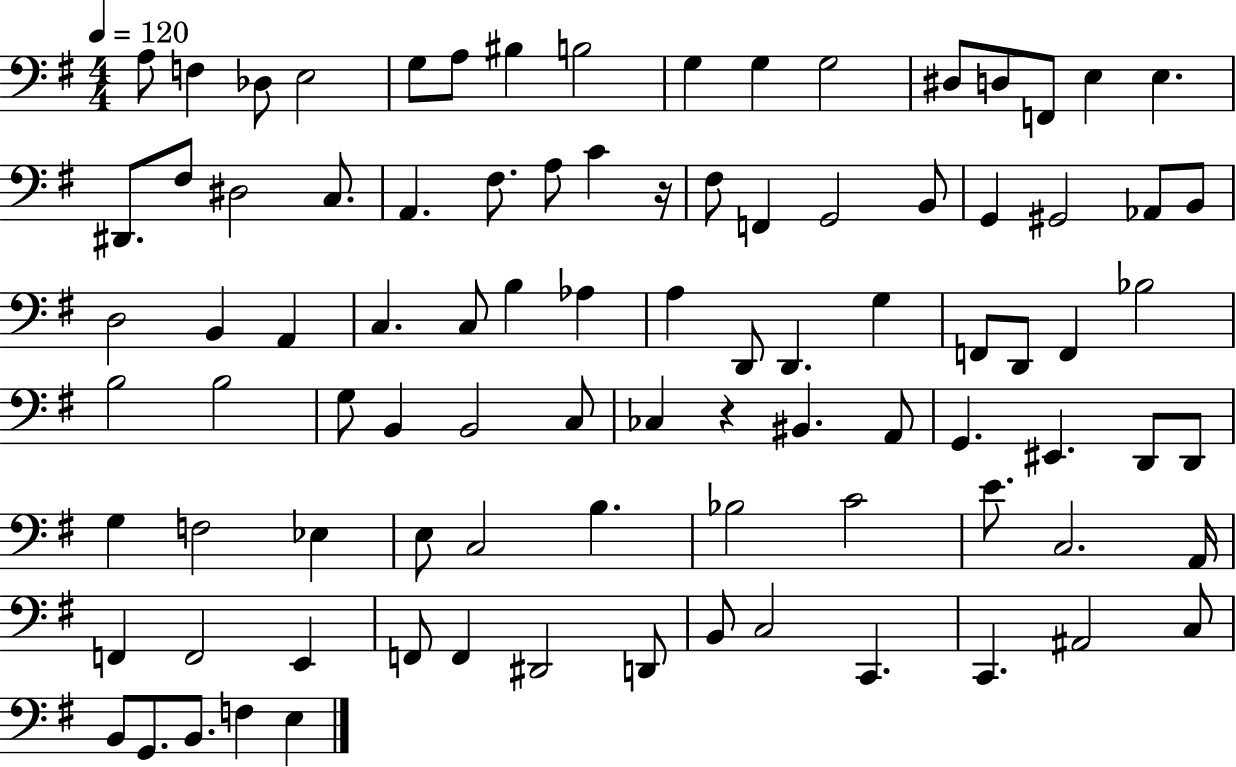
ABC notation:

X:1
T:
M:4/4
L:1/8
Q:1/4=120
K:G clef=bass
A, =F,2 _D, E,4 | G, A, ^B,2 =B,4 | G,2 G,2 G,4 | ^D, =D, =F,, E,2 E,3 |
^D,,3/2 F, ^D,4 C,3/2 | A,,3 F,3/2 A, C2 z/2 | F, =F,,2 G,,4 B,, | G,,2 ^G,,4 _A,, B,, |
D,4 B,,2 A,,2 | C,3 C, B,2 _A,2 | A,2 D,, D,,3 G,2 | =F,, D,, =F,,2 _B,4 |
B,4 B,4 | G, B,,2 B,,4 C, | _C,2 z2 ^B,,3 A,, | G,,3 ^E,,3 D,, D,, |
G,2 =F,4 _E,2 | E, C,4 B,3 | _B,4 C4 | E3/2 C,6 A,,/2 |
=F,,2 =F,,4 E,,2 | =F,, =F,,2 ^D,,4 =D,, | B,, C,4 C,,3 | C,,3 ^A,,4 C, |
B,, G,,3/2 B,,3/2 =F,2 E,2 |]